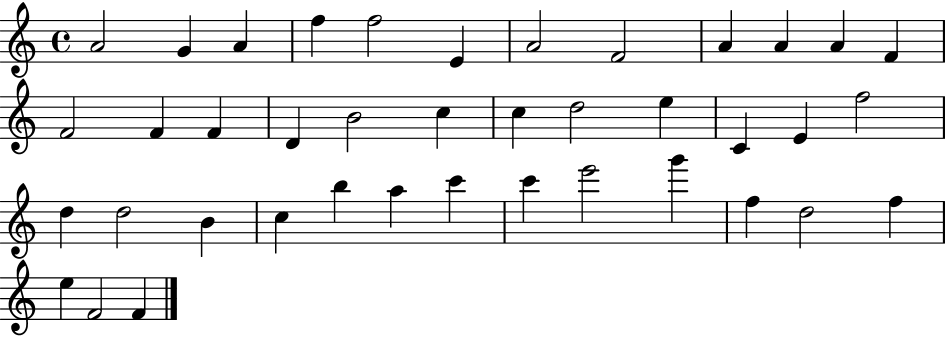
A4/h G4/q A4/q F5/q F5/h E4/q A4/h F4/h A4/q A4/q A4/q F4/q F4/h F4/q F4/q D4/q B4/h C5/q C5/q D5/h E5/q C4/q E4/q F5/h D5/q D5/h B4/q C5/q B5/q A5/q C6/q C6/q E6/h G6/q F5/q D5/h F5/q E5/q F4/h F4/q